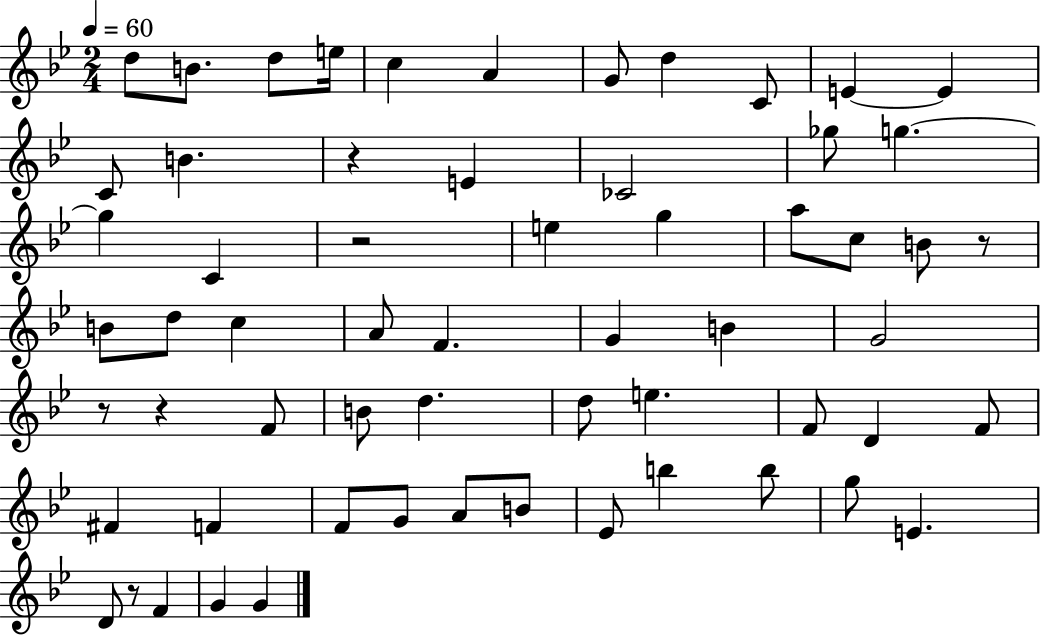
{
  \clef treble
  \numericTimeSignature
  \time 2/4
  \key bes \major
  \tempo 4 = 60
  d''8 b'8. d''8 e''16 | c''4 a'4 | g'8 d''4 c'8 | e'4~ e'4 | \break c'8 b'4. | r4 e'4 | ces'2 | ges''8 g''4.~ | \break g''4 c'4 | r2 | e''4 g''4 | a''8 c''8 b'8 r8 | \break b'8 d''8 c''4 | a'8 f'4. | g'4 b'4 | g'2 | \break r8 r4 f'8 | b'8 d''4. | d''8 e''4. | f'8 d'4 f'8 | \break fis'4 f'4 | f'8 g'8 a'8 b'8 | ees'8 b''4 b''8 | g''8 e'4. | \break d'8 r8 f'4 | g'4 g'4 | \bar "|."
}